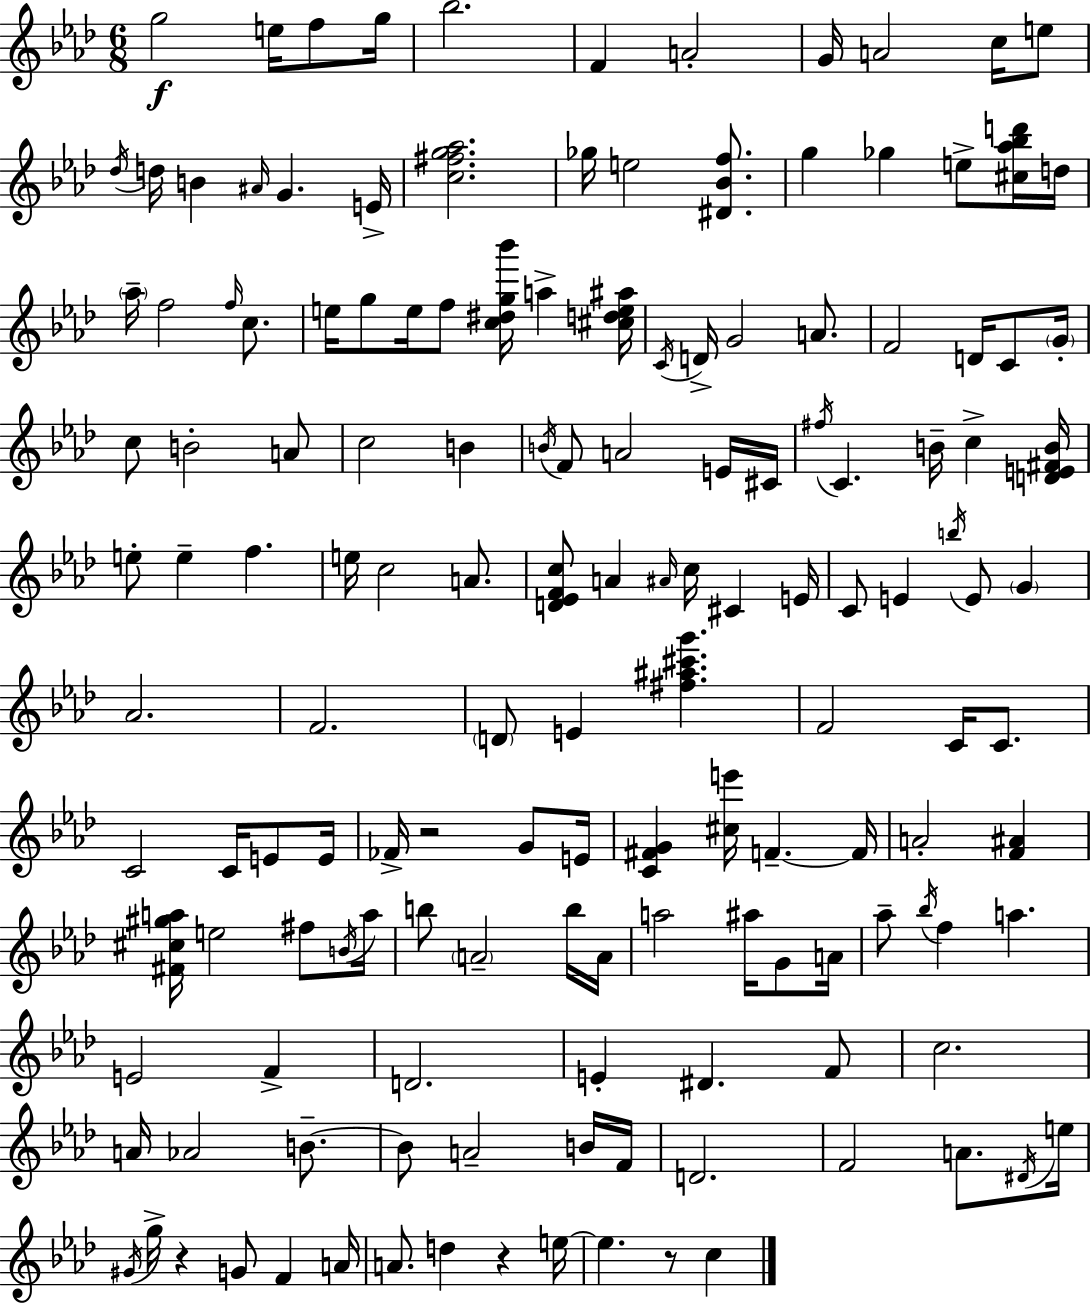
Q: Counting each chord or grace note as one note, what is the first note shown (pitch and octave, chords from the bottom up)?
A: G5